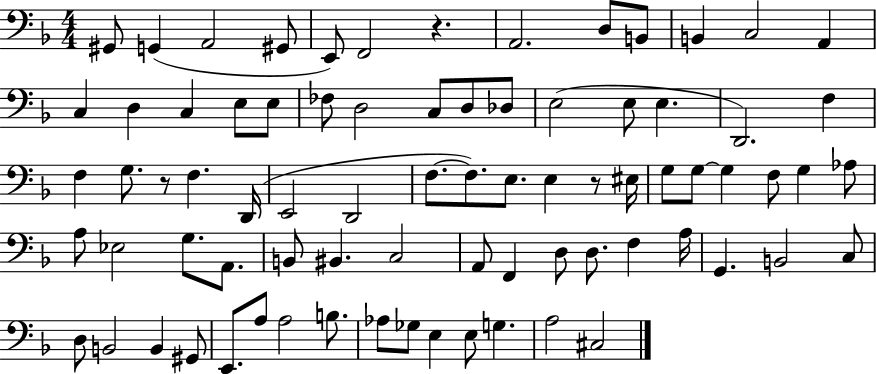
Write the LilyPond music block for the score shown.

{
  \clef bass
  \numericTimeSignature
  \time 4/4
  \key f \major
  gis,8 g,4( a,2 gis,8 | e,8) f,2 r4. | a,2. d8 b,8 | b,4 c2 a,4 | \break c4 d4 c4 e8 e8 | fes8 d2 c8 d8 des8 | e2( e8 e4. | d,2.) f4 | \break f4 g8. r8 f4. d,16( | e,2 d,2 | f8.~ f8.) e8. e4 r8 eis16 | g8 g8~ g4 f8 g4 aes8 | \break a8 ees2 g8. a,8. | b,8 bis,4. c2 | a,8 f,4 d8 d8. f4 a16 | g,4. b,2 c8 | \break d8 b,2 b,4 gis,8 | e,8. a8 a2 b8. | aes8 ges8 e4 e8 g4. | a2 cis2 | \break \bar "|."
}